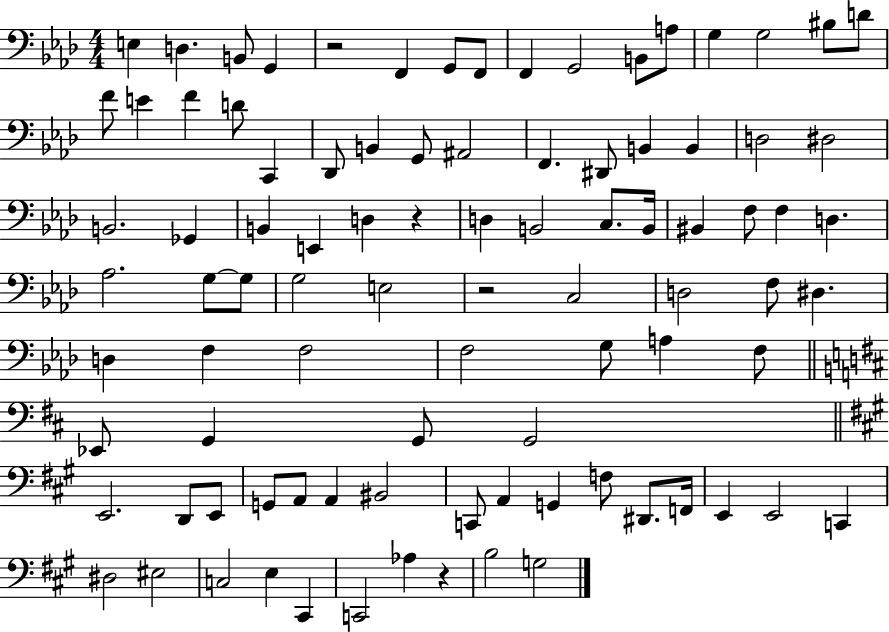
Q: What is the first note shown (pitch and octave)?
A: E3